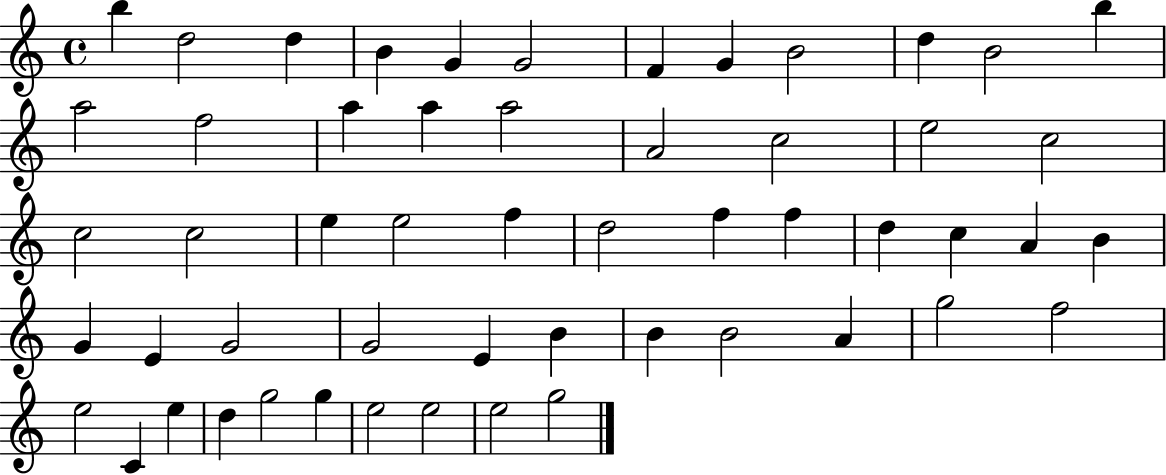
B5/q D5/h D5/q B4/q G4/q G4/h F4/q G4/q B4/h D5/q B4/h B5/q A5/h F5/h A5/q A5/q A5/h A4/h C5/h E5/h C5/h C5/h C5/h E5/q E5/h F5/q D5/h F5/q F5/q D5/q C5/q A4/q B4/q G4/q E4/q G4/h G4/h E4/q B4/q B4/q B4/h A4/q G5/h F5/h E5/h C4/q E5/q D5/q G5/h G5/q E5/h E5/h E5/h G5/h